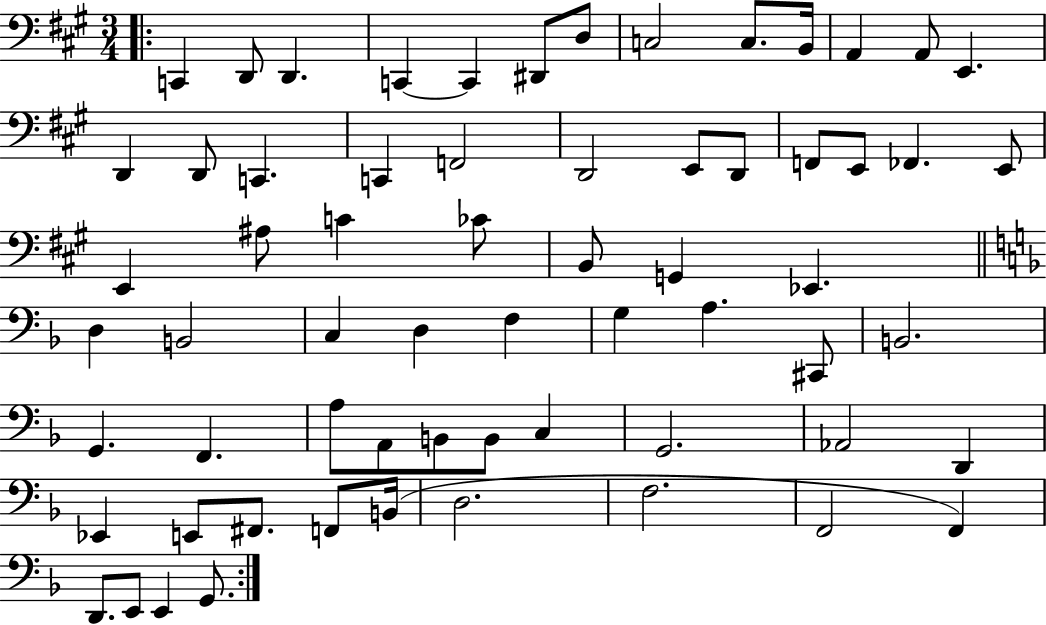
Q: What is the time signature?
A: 3/4